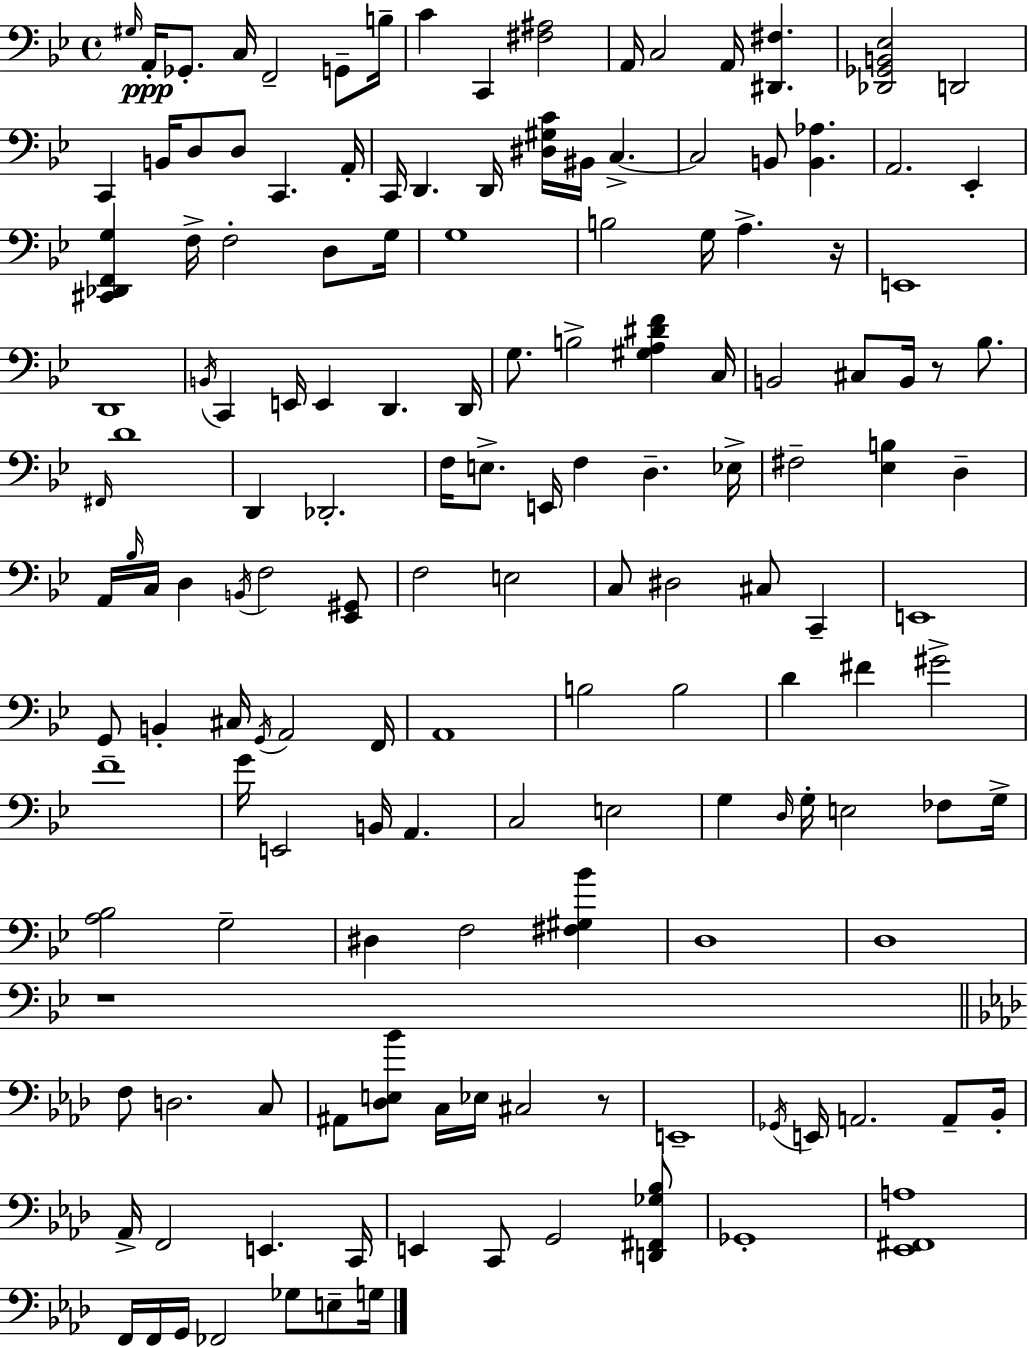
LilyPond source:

{
  \clef bass
  \time 4/4
  \defaultTimeSignature
  \key bes \major
  \grace { gis16 }\ppp a,16-. ges,8.-. c16 f,2-- g,8-- b16-- | c'4 c,4 <fis ais>2 | a,16 c2 a,16 <dis, fis>4. | <des, ges, b, ees>2 d,2 | \break c,4 b,16 d8 d8 c,4. a,16-. | c,16 d,4. d,16 <dis gis c'>16 bis,16 c4.->~ | c2 b,8 <b, aes>4. | a,2. ees,4-. | \break <cis, des, f, g>4 f16-> f2-. d8 g16 | g1 | b2 g16 a4.-> r16 | e,1 | \break d,1 | \acciaccatura { b,16 } c,4 e,16 e,4 d,4. d,16 | g8. b2-> <gis a dis' f'>4 c16 | b,2 cis8 b,16 r8 bes8. | \break \grace { fis,16 } d'1 | d,4 des,2.-. | f16 e8.-> e,16 f4 d4.-- ees16-> | fis2-- <ees b>4 d4-- | \break a,16 \grace { bes16 } c16 d4 \acciaccatura { b,16 } f2 <ees, gis,>8 | f2 e2 | c8 dis2 cis8 c,4-- | e,1 | \break g,8 b,4-. cis16 \acciaccatura { g,16 } a,2 f,16 | a,1 | b2 b2 | d'4 fis'4 gis'2-> | \break f'1-- | g'16 e,2 b,16 a,4. | c2 e2 | g4 \grace { d16 } g16-. e2 fes8 g16-> | \break <a bes>2 g2-- | dis4 f2 <fis gis bes'>4 | d1 | d1 | \break r1 | \bar "||" \break \key aes \major f8 d2. c8 | ais,8 <des e bes'>8 c16 ees16 cis2 r8 | e,1-- | \acciaccatura { ges,16 } e,16 a,2. a,8-- bes,16-. | \break aes,16-> f,2 e,4. c,16 | e,4 c,8 g,2 <d, fis, ges bes>8 | ges,1-. | <ees, fis, a>1 | \break f,16 f,16 g,16 fes,2 ges8 e8-- g16 | \bar "|."
}